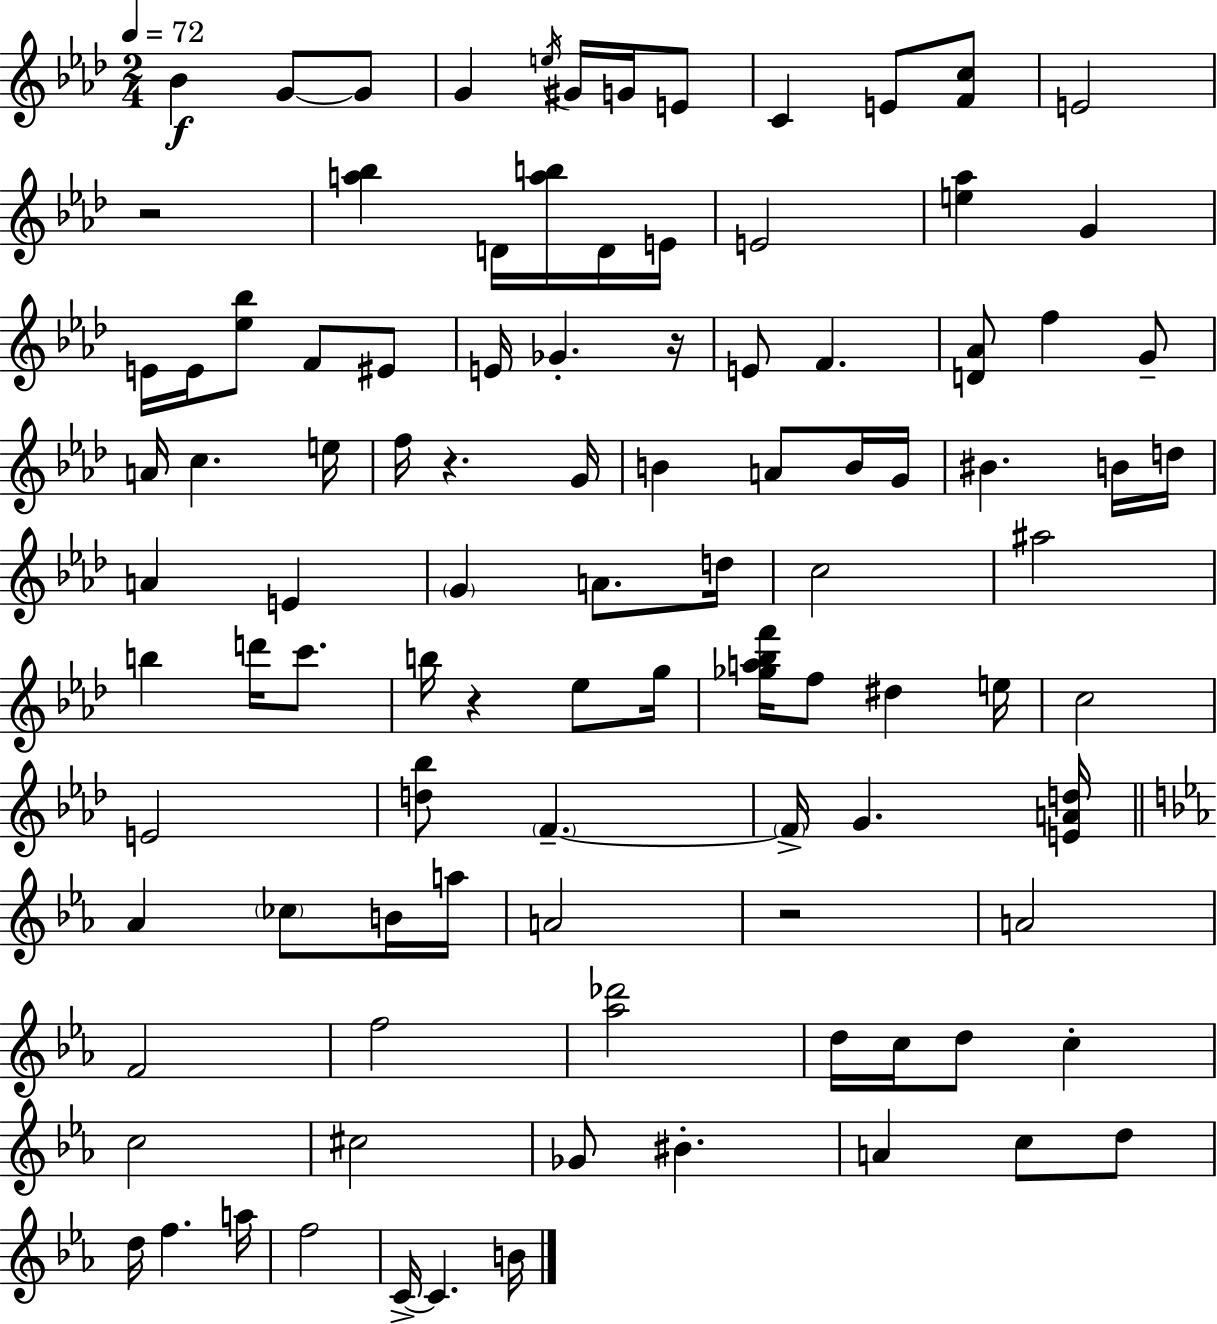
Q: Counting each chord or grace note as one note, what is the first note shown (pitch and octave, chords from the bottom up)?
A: Bb4